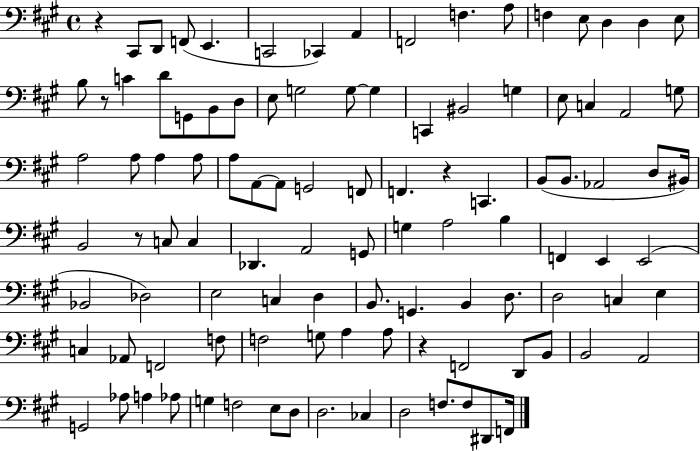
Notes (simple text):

R/q C#2/e D2/e F2/e E2/q. C2/h Cb2/q A2/q F2/h F3/q. A3/e F3/q E3/e D3/q D3/q E3/e B3/e R/e C4/q D4/e G2/e B2/e D3/e E3/e G3/h G3/e G3/q C2/q B#2/h G3/q E3/e C3/q A2/h G3/e A3/h A3/e A3/q A3/e A3/e A2/e A2/e G2/h F2/e F2/q. R/q C2/q. B2/e B2/e. Ab2/h D3/e B#2/s B2/h R/e C3/e C3/q Db2/q. A2/h G2/e G3/q A3/h B3/q F2/q E2/q E2/h Bb2/h Db3/h E3/h C3/q D3/q B2/e. G2/q. B2/q D3/e. D3/h C3/q E3/q C3/q Ab2/e F2/h F3/e F3/h G3/e A3/q A3/e R/q F2/h D2/e B2/e B2/h A2/h G2/h Ab3/e A3/q Ab3/e G3/q F3/h E3/e D3/e D3/h. Cb3/q D3/h F3/e. F3/e D#2/e F2/s